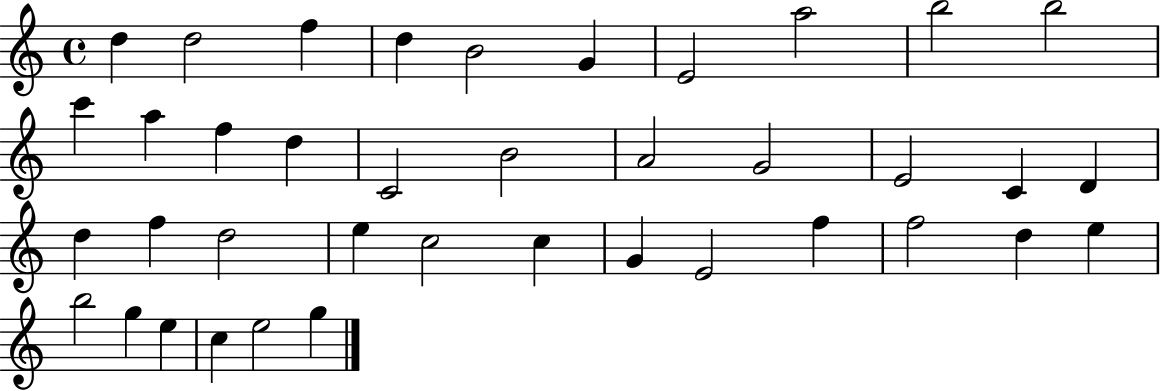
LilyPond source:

{
  \clef treble
  \time 4/4
  \defaultTimeSignature
  \key c \major
  d''4 d''2 f''4 | d''4 b'2 g'4 | e'2 a''2 | b''2 b''2 | \break c'''4 a''4 f''4 d''4 | c'2 b'2 | a'2 g'2 | e'2 c'4 d'4 | \break d''4 f''4 d''2 | e''4 c''2 c''4 | g'4 e'2 f''4 | f''2 d''4 e''4 | \break b''2 g''4 e''4 | c''4 e''2 g''4 | \bar "|."
}